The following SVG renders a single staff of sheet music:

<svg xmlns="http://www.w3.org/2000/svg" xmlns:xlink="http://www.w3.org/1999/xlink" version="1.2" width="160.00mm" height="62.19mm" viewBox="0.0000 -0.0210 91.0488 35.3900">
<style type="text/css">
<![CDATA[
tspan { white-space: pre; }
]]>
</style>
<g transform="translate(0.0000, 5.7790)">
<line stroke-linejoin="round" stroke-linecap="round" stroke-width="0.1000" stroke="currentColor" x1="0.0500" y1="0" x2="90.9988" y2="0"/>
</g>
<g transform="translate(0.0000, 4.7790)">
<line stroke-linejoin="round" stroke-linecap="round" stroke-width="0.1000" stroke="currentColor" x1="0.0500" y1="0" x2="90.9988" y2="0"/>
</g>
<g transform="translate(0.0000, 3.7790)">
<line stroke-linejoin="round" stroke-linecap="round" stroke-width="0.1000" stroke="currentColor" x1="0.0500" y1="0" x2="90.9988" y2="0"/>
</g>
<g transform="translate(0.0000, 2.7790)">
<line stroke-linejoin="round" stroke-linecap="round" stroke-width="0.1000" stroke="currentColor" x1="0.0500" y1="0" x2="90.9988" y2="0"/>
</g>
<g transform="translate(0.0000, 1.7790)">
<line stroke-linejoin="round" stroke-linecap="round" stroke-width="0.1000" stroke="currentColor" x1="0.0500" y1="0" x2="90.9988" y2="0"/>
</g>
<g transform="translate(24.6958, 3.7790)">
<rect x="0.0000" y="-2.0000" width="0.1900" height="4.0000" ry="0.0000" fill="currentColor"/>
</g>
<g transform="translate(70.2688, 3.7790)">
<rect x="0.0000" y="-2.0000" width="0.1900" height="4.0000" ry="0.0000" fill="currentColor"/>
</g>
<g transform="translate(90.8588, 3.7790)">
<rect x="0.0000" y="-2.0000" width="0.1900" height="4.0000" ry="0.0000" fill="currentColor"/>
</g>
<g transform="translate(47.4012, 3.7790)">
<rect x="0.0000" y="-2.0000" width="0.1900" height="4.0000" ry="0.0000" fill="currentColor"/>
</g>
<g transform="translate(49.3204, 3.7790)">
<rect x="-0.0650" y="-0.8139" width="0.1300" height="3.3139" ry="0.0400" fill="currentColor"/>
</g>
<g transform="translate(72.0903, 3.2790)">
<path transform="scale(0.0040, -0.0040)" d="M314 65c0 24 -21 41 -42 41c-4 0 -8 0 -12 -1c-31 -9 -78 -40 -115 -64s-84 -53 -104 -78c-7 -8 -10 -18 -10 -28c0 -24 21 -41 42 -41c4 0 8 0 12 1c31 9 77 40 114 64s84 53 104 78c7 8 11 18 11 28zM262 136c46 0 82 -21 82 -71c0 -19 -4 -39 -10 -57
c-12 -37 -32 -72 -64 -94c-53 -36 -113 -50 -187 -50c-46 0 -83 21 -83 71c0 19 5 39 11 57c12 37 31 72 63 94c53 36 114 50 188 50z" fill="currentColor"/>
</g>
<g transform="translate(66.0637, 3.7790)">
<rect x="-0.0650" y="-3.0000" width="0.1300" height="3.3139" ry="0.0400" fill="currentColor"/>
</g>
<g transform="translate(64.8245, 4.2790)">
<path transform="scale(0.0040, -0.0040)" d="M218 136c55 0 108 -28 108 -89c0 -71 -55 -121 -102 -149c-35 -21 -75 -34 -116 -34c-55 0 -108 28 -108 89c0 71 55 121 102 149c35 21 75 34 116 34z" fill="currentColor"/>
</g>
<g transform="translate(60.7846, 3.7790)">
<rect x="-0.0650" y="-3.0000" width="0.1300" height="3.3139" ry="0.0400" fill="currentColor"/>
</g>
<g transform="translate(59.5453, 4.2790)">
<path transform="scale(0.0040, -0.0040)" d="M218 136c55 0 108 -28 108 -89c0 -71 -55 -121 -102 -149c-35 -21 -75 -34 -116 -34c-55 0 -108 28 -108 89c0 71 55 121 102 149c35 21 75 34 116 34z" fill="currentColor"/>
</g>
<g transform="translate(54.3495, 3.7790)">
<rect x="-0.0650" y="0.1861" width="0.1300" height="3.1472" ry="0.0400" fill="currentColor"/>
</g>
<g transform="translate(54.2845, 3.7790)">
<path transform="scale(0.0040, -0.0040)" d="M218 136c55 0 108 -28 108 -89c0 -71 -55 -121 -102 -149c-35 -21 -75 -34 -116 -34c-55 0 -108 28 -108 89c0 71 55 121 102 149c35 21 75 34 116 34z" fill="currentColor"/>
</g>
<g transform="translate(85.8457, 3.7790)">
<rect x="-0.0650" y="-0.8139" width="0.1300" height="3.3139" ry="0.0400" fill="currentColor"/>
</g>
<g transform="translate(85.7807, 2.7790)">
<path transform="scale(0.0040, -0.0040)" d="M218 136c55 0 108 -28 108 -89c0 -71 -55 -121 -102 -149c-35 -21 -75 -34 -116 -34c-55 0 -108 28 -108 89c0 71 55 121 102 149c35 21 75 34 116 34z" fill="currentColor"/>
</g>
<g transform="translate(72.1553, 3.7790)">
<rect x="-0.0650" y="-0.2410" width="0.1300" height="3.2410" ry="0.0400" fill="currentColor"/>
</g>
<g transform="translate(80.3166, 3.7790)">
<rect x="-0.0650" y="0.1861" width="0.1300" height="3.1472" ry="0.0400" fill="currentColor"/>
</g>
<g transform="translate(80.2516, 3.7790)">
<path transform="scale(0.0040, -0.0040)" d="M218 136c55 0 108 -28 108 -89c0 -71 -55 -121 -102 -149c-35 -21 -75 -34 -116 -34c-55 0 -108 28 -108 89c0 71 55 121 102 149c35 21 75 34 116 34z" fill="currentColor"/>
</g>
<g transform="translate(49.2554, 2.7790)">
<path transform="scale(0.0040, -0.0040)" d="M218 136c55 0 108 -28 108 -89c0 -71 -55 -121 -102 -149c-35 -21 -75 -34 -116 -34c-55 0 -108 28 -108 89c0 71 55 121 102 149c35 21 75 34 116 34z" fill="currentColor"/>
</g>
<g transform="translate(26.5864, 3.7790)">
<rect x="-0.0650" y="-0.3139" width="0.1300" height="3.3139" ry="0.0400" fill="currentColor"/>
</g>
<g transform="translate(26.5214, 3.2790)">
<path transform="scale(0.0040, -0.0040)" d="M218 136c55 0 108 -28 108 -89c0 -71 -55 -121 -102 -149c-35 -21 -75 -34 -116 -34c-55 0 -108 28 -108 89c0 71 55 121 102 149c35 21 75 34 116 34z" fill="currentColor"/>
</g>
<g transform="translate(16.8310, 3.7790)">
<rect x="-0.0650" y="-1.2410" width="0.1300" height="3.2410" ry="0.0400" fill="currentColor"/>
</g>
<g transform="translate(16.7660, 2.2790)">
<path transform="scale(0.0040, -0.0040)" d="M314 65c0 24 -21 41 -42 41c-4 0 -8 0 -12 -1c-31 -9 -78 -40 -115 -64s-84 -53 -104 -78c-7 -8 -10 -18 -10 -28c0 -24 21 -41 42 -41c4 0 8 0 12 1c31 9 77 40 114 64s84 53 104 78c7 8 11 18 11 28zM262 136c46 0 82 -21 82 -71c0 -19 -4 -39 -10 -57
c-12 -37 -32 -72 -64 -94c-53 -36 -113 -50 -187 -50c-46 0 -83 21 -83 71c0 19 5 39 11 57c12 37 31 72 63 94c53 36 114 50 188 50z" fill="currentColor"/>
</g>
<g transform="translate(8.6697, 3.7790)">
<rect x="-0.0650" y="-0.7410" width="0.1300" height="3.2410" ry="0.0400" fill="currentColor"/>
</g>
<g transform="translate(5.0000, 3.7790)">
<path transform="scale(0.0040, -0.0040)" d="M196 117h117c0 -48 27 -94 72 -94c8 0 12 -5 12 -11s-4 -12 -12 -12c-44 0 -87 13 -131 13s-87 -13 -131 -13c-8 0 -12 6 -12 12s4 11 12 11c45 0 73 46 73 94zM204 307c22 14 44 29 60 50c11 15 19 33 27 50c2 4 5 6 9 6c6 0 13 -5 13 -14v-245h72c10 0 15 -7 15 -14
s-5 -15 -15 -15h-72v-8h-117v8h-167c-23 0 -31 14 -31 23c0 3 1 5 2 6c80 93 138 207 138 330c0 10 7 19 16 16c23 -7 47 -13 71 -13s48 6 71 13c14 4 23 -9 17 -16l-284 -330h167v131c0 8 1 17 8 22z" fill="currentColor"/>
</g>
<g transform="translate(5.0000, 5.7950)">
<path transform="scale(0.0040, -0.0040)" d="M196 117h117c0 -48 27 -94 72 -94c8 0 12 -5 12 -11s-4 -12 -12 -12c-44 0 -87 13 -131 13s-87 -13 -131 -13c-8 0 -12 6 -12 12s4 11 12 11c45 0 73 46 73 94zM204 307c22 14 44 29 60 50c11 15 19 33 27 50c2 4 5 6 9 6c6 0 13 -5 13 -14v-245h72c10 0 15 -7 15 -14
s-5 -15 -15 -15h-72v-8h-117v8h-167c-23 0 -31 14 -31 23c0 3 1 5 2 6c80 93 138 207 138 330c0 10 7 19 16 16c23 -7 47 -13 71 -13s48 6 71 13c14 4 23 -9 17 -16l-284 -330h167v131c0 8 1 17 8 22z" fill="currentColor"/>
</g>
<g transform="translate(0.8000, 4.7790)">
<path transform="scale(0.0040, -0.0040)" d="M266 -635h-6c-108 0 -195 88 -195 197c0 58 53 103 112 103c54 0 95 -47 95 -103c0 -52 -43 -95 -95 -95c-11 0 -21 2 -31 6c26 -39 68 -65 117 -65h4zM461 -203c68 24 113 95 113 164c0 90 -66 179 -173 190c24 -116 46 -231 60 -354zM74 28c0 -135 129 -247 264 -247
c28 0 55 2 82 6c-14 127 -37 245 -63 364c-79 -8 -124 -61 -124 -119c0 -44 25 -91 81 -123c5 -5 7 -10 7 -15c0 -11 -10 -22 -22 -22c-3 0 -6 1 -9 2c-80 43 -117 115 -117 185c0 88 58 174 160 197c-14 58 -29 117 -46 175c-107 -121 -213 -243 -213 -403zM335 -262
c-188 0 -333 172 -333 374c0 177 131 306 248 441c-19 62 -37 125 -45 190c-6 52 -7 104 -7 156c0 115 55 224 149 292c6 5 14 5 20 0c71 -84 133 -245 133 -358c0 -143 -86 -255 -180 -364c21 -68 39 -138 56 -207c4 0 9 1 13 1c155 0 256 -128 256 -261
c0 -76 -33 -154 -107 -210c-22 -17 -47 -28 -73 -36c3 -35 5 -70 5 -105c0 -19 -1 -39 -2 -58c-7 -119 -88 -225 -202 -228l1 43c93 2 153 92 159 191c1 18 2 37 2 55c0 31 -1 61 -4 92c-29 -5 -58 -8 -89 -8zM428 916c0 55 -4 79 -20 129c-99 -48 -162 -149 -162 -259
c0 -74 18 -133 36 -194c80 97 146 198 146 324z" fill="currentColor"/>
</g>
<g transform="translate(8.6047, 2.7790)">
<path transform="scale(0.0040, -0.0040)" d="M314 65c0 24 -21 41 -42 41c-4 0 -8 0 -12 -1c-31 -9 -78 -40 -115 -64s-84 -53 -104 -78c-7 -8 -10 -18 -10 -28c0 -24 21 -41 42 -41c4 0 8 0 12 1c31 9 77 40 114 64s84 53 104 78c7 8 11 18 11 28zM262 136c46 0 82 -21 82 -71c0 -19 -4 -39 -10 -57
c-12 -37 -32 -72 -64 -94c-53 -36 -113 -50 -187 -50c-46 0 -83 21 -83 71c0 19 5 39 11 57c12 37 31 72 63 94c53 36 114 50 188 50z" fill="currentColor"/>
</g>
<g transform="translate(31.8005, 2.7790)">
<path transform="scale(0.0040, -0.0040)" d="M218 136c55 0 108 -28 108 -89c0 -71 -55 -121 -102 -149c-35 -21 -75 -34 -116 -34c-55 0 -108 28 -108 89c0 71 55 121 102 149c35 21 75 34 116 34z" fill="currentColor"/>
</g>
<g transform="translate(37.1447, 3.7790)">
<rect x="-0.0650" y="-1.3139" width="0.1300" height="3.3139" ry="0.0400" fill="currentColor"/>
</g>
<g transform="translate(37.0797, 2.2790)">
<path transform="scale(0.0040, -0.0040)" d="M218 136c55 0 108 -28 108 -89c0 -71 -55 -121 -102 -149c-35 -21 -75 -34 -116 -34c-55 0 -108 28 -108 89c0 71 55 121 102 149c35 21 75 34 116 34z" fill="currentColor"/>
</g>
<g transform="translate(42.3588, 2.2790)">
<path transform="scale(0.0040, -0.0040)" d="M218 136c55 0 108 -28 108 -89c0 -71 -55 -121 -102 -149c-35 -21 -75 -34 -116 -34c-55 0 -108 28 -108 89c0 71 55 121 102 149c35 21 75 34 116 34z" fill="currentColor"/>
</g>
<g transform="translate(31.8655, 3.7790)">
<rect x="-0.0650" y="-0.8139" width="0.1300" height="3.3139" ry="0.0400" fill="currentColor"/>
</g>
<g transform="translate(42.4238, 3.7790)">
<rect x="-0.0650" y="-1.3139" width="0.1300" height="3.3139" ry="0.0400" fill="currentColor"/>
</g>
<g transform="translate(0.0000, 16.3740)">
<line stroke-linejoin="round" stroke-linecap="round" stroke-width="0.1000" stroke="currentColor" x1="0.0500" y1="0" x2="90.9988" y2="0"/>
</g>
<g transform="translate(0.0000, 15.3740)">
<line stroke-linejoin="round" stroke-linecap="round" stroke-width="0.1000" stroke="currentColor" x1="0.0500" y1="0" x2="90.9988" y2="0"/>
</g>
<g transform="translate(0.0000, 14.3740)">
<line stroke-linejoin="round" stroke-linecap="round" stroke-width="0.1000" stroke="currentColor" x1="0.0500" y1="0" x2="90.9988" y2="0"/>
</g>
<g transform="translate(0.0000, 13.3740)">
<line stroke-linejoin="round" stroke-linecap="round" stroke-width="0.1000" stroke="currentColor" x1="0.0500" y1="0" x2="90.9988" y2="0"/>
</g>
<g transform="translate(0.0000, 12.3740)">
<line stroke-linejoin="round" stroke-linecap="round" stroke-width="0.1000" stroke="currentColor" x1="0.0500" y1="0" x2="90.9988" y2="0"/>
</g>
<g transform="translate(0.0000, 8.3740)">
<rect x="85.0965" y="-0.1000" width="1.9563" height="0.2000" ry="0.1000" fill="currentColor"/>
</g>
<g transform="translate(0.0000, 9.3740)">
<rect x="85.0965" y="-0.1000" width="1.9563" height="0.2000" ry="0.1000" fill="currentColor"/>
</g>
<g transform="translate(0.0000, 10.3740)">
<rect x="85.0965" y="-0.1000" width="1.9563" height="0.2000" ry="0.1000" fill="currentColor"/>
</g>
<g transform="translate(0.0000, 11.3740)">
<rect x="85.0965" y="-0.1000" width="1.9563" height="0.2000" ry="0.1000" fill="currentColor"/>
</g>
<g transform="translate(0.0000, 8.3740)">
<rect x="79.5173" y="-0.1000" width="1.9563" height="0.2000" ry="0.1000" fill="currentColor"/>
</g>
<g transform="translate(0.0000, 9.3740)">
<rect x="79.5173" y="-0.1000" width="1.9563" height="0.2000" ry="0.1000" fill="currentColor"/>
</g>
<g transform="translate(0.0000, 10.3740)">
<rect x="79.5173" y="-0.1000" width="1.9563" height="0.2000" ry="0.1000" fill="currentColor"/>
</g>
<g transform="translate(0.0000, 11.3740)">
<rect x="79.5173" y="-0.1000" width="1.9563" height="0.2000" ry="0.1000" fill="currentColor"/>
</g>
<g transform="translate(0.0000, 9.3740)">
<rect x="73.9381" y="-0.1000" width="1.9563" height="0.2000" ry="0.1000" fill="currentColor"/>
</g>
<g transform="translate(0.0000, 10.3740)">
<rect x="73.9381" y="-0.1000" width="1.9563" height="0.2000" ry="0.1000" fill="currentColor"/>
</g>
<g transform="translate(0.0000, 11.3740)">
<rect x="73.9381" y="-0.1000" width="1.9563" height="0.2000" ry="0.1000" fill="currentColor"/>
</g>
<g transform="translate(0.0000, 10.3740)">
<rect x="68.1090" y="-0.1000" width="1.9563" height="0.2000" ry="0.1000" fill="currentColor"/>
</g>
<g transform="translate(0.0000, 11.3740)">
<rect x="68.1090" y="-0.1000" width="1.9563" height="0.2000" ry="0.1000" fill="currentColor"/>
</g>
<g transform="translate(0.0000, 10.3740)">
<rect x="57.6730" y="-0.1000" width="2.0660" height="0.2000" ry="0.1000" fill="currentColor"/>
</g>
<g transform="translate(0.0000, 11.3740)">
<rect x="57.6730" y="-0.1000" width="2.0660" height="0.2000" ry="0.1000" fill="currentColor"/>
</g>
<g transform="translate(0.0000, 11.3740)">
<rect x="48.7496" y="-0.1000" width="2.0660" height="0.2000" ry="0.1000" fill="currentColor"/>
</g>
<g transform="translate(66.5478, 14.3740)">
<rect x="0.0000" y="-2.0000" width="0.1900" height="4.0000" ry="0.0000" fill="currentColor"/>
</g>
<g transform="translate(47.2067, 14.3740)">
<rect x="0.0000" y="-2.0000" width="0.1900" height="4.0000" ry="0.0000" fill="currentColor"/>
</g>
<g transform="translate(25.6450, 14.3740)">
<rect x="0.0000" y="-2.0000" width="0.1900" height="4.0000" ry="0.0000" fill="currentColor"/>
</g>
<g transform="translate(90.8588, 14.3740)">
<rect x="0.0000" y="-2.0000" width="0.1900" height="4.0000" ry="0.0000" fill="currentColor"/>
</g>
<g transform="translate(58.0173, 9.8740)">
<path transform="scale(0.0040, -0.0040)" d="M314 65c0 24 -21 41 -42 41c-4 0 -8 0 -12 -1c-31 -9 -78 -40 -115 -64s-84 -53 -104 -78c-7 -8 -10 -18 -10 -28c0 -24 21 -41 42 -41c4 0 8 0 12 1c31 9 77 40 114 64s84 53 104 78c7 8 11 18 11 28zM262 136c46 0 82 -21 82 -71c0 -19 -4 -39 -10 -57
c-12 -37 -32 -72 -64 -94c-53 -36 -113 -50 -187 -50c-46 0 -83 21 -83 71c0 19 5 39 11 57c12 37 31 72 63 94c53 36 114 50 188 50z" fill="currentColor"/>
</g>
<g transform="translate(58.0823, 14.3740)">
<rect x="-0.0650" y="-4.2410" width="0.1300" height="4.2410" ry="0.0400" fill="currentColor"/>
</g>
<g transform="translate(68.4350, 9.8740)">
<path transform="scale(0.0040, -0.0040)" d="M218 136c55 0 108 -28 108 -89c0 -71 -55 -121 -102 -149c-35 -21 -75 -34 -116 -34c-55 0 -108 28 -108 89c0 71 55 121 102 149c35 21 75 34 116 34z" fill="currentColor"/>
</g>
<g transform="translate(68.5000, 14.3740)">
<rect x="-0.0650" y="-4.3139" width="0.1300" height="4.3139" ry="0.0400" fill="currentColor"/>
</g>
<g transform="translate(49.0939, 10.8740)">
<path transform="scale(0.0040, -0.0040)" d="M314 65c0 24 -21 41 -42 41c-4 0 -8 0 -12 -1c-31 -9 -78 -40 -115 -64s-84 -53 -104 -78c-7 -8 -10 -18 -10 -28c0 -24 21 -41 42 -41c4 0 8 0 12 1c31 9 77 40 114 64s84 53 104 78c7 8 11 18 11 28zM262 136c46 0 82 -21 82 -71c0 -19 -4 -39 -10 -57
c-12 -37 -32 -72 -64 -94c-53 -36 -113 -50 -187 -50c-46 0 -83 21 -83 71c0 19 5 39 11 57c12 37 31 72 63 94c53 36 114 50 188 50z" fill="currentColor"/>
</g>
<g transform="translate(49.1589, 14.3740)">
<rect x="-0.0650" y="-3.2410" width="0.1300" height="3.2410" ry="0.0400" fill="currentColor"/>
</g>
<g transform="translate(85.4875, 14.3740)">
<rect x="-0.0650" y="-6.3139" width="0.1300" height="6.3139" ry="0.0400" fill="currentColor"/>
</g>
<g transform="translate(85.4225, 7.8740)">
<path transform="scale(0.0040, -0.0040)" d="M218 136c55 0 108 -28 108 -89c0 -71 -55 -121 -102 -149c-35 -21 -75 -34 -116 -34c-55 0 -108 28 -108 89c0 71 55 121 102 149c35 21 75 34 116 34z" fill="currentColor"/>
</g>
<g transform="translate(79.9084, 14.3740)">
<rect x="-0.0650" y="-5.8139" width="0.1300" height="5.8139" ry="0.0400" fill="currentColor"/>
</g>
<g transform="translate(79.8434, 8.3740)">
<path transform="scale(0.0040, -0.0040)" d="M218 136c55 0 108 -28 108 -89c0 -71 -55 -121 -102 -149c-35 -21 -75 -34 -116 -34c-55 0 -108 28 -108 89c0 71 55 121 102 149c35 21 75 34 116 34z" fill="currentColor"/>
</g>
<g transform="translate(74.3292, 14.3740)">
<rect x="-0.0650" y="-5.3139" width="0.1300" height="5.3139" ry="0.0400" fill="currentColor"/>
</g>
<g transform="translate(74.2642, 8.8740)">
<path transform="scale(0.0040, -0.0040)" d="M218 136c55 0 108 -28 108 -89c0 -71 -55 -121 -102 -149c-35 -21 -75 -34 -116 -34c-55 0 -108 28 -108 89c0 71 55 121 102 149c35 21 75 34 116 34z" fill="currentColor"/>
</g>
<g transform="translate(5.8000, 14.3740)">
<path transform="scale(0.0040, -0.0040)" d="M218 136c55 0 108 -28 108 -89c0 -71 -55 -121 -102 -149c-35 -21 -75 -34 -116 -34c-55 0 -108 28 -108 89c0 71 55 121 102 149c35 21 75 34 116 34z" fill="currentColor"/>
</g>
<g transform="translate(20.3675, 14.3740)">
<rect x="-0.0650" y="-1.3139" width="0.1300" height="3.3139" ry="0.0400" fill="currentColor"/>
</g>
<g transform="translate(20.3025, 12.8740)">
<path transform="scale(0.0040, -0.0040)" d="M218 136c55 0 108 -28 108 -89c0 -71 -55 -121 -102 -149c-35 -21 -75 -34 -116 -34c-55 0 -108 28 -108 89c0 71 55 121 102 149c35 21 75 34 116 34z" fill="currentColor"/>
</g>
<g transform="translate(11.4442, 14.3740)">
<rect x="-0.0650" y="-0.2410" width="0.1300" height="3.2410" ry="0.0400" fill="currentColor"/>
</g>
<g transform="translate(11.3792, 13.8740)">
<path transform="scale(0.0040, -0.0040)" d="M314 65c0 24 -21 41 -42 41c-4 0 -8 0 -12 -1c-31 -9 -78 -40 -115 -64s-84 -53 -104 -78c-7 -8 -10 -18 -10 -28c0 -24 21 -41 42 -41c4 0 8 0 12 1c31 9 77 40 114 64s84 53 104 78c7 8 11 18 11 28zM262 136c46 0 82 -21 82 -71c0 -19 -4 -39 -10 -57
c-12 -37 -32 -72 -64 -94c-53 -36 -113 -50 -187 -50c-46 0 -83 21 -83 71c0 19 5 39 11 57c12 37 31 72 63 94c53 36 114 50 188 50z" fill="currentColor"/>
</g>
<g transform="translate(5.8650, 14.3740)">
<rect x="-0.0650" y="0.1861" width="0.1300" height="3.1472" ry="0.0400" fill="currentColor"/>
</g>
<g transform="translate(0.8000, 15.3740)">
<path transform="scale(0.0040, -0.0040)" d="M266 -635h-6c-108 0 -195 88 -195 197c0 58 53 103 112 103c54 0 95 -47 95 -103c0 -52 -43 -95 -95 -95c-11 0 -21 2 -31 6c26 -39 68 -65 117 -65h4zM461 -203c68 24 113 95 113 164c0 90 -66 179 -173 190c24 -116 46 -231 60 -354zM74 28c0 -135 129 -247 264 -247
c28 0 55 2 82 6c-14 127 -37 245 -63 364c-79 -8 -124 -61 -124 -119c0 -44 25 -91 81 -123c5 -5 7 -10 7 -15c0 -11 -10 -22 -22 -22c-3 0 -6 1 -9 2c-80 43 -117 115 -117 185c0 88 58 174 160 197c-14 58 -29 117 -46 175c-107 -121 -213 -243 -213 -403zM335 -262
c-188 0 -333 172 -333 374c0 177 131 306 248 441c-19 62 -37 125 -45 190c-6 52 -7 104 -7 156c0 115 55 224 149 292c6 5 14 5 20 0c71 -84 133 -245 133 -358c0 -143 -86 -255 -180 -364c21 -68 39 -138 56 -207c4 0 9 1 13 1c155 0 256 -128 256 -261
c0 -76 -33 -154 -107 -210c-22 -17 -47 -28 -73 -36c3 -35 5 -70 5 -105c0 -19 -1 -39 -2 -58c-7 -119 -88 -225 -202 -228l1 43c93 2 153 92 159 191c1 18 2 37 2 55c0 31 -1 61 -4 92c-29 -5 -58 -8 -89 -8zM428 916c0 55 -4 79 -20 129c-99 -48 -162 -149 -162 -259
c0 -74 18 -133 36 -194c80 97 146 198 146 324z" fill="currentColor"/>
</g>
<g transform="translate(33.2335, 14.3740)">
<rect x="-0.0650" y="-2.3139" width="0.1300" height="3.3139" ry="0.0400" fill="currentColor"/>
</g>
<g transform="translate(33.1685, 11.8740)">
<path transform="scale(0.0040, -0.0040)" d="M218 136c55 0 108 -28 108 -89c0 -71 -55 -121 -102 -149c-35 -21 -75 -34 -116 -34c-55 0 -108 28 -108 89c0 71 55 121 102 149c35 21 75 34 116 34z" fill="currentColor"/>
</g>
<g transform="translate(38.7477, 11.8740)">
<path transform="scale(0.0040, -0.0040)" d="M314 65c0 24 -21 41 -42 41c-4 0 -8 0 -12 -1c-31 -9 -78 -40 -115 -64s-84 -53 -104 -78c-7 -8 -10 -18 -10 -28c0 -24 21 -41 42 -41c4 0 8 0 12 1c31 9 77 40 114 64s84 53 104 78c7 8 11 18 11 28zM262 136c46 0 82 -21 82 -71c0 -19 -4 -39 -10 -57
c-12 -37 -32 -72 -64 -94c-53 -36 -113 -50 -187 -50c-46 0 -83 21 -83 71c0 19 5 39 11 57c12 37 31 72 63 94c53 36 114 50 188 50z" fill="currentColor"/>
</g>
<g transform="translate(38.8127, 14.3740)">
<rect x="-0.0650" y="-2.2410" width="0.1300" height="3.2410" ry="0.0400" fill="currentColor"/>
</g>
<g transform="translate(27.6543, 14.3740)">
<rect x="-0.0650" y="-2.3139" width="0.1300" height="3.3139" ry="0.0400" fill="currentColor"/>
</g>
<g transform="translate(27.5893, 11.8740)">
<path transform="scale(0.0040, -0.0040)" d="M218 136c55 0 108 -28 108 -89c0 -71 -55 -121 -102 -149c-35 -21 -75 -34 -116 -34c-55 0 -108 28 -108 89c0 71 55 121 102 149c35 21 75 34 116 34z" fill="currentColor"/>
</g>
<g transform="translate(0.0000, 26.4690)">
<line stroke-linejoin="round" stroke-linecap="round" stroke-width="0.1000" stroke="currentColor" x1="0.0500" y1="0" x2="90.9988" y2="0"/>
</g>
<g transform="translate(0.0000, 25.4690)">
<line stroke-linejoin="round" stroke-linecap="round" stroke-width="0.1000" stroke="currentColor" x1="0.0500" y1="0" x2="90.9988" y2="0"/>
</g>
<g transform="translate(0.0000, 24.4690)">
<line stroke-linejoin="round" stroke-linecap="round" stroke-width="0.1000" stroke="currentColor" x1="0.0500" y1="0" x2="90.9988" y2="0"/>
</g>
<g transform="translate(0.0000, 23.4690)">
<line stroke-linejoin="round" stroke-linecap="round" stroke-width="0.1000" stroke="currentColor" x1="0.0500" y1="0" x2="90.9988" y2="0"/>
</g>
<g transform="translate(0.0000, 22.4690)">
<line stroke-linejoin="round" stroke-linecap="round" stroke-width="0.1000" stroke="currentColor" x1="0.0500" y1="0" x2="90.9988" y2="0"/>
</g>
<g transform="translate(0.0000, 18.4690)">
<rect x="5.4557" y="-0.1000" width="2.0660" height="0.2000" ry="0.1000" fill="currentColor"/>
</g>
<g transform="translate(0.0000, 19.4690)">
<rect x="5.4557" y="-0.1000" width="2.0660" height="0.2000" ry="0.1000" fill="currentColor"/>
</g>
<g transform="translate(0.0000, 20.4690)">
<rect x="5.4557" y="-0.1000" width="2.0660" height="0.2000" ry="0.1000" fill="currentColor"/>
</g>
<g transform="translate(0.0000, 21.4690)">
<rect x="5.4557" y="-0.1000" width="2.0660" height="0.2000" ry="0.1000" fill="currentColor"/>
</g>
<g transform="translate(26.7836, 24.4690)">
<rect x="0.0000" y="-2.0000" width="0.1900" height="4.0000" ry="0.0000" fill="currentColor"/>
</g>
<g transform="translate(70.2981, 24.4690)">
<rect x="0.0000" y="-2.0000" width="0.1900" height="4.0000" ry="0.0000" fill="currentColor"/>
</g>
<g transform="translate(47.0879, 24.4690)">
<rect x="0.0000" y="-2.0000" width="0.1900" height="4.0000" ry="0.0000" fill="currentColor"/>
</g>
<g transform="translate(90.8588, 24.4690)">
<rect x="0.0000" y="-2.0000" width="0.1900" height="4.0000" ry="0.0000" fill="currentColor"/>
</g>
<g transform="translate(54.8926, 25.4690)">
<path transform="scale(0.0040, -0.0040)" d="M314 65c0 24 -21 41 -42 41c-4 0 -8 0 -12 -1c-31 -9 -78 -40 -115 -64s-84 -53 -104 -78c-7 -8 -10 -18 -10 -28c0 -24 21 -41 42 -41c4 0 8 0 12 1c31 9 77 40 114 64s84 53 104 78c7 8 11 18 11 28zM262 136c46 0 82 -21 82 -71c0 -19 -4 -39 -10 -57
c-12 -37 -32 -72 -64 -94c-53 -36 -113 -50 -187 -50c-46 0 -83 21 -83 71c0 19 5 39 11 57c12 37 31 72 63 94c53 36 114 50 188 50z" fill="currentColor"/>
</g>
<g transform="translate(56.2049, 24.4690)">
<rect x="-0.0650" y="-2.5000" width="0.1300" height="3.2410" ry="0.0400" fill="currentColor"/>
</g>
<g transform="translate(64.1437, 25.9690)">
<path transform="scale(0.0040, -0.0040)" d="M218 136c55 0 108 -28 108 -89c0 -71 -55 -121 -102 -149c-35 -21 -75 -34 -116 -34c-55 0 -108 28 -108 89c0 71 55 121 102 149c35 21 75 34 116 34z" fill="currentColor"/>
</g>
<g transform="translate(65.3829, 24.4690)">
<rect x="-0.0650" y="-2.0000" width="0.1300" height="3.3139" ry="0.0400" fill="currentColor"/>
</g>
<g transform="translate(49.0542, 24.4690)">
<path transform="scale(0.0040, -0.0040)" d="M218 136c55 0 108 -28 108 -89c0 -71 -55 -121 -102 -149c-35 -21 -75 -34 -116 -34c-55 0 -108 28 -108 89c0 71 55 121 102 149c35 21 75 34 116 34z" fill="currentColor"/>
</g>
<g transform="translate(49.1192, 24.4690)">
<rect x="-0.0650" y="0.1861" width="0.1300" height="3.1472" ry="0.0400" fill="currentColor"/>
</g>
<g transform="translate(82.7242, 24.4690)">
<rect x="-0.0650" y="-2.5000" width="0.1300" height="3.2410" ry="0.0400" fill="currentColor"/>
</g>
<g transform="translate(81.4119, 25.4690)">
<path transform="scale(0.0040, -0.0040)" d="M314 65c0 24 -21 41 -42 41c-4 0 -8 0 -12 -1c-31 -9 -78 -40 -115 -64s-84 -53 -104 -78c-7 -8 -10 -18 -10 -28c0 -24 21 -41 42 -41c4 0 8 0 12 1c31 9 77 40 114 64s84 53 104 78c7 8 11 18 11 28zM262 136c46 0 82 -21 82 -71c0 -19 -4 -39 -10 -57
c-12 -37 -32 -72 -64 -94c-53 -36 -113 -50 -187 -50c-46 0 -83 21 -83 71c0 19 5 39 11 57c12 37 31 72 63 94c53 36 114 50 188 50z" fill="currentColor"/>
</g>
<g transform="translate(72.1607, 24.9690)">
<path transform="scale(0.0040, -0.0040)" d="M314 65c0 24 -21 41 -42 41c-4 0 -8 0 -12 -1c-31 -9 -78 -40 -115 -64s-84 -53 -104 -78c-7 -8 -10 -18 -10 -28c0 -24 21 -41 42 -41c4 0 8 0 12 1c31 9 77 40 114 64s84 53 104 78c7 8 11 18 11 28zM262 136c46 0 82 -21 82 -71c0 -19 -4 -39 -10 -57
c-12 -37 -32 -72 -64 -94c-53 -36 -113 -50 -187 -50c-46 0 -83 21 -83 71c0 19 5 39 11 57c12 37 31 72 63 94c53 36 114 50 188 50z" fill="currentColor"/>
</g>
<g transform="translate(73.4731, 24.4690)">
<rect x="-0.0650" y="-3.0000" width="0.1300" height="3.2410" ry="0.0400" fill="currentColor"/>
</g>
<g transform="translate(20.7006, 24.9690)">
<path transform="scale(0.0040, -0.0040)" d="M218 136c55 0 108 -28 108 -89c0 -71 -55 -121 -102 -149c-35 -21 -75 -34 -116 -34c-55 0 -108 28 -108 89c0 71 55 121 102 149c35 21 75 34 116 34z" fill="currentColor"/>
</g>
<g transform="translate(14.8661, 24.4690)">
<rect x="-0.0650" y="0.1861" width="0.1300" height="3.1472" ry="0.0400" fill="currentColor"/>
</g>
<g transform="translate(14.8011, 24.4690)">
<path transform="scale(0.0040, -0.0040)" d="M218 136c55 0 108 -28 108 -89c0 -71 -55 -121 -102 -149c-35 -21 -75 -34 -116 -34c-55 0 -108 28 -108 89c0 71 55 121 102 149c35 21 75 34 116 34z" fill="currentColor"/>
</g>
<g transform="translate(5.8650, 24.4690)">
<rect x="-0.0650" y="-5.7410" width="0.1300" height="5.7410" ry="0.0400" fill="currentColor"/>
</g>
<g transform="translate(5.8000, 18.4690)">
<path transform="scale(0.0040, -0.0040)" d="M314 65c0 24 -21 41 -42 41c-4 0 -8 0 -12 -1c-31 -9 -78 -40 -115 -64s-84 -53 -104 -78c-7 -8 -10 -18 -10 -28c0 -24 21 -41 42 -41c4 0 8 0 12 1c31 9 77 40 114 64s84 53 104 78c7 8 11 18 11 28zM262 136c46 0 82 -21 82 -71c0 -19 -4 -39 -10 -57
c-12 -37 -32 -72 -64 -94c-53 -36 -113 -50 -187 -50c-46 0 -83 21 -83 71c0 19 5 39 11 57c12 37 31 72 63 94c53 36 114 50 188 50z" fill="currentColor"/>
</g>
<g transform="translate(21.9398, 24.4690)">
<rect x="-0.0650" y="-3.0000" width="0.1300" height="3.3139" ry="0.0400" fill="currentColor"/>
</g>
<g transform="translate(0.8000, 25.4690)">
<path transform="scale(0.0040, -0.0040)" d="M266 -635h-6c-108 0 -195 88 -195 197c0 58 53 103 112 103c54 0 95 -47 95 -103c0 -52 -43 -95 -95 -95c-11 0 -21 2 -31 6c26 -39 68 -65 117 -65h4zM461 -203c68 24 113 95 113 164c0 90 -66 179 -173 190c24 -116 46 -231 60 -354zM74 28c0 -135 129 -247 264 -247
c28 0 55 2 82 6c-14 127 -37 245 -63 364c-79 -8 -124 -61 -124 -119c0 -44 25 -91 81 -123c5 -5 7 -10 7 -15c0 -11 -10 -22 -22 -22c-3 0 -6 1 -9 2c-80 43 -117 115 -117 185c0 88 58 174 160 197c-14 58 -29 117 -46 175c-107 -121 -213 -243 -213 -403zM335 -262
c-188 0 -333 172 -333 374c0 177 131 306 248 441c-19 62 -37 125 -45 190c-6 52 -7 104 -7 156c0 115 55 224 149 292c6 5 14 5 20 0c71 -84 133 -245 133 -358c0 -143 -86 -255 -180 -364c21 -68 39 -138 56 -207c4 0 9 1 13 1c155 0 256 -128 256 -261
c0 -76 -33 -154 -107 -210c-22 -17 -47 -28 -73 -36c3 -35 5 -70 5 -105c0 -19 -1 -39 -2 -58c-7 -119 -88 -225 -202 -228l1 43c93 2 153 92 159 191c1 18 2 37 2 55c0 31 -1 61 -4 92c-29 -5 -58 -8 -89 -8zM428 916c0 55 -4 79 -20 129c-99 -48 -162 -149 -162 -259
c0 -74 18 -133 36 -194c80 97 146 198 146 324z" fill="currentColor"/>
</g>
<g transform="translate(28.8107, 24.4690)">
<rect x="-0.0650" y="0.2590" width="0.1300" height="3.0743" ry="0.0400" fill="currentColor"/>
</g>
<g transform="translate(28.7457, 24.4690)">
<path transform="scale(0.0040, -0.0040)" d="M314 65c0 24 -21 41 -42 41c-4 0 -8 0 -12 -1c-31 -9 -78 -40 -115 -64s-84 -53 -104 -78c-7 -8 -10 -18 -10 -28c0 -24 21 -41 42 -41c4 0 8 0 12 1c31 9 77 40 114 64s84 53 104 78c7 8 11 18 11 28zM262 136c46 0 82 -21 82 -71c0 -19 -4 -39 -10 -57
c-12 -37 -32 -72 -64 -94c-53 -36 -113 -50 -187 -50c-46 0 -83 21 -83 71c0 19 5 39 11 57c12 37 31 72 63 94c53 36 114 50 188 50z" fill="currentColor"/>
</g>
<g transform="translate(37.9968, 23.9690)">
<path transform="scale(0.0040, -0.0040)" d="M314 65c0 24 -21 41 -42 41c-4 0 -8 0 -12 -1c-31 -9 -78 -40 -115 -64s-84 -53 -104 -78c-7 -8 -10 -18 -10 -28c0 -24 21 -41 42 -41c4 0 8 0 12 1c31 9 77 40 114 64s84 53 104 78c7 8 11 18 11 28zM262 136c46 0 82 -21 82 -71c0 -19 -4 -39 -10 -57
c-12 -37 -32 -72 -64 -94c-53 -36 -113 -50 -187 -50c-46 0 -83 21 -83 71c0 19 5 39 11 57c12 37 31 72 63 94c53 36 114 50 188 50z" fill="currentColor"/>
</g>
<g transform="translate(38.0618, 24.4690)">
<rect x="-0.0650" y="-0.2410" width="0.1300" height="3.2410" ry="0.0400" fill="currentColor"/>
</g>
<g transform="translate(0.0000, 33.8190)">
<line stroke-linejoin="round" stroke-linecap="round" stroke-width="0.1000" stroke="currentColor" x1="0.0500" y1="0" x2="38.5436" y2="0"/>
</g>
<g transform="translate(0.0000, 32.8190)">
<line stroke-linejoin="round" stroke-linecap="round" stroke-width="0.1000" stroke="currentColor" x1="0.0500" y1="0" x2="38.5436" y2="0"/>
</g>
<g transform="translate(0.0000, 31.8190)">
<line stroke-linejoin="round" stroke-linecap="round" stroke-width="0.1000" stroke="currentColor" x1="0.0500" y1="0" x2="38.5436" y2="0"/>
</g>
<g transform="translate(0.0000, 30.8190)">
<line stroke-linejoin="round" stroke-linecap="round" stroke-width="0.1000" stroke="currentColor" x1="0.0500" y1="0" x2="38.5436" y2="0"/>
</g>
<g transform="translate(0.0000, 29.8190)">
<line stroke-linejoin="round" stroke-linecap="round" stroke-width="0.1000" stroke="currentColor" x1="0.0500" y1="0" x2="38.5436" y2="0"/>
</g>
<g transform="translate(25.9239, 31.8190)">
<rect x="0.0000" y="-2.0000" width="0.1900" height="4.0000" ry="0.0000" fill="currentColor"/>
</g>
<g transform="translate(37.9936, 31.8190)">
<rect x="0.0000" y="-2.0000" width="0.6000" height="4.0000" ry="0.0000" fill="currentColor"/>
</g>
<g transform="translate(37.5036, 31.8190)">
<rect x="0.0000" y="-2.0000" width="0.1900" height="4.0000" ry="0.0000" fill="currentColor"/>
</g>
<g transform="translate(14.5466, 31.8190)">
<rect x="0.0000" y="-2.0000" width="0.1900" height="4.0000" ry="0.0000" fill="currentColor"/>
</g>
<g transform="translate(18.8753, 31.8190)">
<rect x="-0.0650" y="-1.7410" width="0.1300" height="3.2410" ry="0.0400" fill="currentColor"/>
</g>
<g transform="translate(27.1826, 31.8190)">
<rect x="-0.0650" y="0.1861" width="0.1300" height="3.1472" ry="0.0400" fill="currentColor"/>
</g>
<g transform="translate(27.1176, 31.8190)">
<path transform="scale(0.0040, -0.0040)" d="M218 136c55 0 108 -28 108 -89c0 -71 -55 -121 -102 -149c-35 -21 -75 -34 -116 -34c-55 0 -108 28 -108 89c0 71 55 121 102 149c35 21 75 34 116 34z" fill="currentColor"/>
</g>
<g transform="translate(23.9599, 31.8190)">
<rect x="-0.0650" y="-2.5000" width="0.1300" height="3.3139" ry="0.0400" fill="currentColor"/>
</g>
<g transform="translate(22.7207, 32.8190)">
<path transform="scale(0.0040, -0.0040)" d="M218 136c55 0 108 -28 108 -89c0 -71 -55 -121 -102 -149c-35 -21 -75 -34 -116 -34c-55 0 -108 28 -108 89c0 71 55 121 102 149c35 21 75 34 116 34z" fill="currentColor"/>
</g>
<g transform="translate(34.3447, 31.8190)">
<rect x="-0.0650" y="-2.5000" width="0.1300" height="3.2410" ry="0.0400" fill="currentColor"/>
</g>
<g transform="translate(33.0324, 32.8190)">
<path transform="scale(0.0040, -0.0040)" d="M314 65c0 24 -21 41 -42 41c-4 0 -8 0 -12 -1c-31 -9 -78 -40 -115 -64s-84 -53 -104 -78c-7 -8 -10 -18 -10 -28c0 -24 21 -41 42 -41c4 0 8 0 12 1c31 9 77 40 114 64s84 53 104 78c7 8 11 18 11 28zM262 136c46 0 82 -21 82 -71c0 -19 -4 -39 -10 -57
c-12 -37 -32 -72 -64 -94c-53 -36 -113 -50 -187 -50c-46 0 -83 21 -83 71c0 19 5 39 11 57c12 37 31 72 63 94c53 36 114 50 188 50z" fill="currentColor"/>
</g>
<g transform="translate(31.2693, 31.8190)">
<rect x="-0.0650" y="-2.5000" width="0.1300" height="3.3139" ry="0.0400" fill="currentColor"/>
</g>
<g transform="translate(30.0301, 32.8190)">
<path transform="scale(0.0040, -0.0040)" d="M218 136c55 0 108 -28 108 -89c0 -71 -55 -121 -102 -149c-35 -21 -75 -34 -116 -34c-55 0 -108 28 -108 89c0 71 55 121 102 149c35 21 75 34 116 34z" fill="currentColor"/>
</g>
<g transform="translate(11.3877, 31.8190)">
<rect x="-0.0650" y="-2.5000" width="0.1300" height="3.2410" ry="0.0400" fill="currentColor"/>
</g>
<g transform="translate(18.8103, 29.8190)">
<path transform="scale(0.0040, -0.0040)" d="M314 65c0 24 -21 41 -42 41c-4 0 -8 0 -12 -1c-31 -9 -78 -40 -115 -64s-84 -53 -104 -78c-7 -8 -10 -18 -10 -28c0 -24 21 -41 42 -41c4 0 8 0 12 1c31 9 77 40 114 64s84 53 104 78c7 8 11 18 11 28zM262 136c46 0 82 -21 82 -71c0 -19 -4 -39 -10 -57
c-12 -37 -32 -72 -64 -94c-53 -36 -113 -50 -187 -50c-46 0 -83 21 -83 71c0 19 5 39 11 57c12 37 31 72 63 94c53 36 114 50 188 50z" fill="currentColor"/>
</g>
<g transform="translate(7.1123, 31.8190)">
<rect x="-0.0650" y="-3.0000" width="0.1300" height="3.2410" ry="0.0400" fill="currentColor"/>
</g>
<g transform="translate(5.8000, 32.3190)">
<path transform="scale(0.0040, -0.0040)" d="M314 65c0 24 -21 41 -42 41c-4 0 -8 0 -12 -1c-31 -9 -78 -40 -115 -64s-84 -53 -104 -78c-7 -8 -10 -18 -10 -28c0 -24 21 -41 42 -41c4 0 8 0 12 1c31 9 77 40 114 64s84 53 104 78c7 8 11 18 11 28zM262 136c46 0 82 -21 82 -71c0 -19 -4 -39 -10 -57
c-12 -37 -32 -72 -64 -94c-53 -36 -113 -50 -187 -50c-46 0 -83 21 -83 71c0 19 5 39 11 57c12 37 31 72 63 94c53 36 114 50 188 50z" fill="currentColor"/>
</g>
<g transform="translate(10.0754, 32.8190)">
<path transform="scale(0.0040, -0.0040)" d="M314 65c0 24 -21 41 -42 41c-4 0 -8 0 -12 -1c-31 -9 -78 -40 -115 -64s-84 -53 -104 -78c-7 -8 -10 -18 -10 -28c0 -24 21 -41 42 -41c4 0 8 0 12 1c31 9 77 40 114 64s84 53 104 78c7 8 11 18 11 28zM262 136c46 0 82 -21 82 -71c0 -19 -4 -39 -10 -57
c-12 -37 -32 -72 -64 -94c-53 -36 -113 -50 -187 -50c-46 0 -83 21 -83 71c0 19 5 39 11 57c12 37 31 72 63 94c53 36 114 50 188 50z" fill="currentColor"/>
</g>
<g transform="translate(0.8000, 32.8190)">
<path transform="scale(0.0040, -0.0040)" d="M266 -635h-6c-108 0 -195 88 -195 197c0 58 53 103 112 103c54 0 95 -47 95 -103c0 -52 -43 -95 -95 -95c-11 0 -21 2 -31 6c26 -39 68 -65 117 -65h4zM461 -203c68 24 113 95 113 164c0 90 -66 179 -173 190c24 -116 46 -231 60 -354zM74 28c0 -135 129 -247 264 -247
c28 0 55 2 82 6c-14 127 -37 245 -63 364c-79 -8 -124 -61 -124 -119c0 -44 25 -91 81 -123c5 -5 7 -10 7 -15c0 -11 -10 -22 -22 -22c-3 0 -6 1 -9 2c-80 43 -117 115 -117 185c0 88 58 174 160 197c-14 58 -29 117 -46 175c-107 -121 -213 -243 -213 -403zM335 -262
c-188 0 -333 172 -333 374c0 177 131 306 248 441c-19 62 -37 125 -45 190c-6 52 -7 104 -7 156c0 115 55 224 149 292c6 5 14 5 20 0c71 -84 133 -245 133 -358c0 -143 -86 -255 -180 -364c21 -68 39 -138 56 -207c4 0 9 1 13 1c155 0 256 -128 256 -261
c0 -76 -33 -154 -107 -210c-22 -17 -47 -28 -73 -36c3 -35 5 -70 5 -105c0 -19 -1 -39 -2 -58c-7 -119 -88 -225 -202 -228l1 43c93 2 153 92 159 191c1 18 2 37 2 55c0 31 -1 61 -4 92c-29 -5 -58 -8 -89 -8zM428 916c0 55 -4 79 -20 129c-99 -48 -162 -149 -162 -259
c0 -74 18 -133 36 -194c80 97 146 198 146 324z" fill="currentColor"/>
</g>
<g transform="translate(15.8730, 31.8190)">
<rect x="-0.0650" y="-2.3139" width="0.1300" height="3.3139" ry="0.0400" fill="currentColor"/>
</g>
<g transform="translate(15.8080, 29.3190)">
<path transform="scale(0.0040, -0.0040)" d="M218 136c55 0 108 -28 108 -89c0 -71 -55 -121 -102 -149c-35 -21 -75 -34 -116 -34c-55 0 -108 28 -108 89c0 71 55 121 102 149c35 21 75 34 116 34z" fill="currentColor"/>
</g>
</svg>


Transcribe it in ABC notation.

X:1
T:
M:4/4
L:1/8
K:C
d4 e4 | c2 d2 e2 e2 | d2 B2 A2 A2 | c4 B2 d2 |
B2 c4 e2 | g2 g2 g4 | b4 d'4 | d'2 f'2 g'2 a'2 |
g'4 B2 A2 | B4 c4 | B2 G4 F2 | A4 G4 |
A4 G4 | g2 f4 G2 | B2 G2 G4 |]